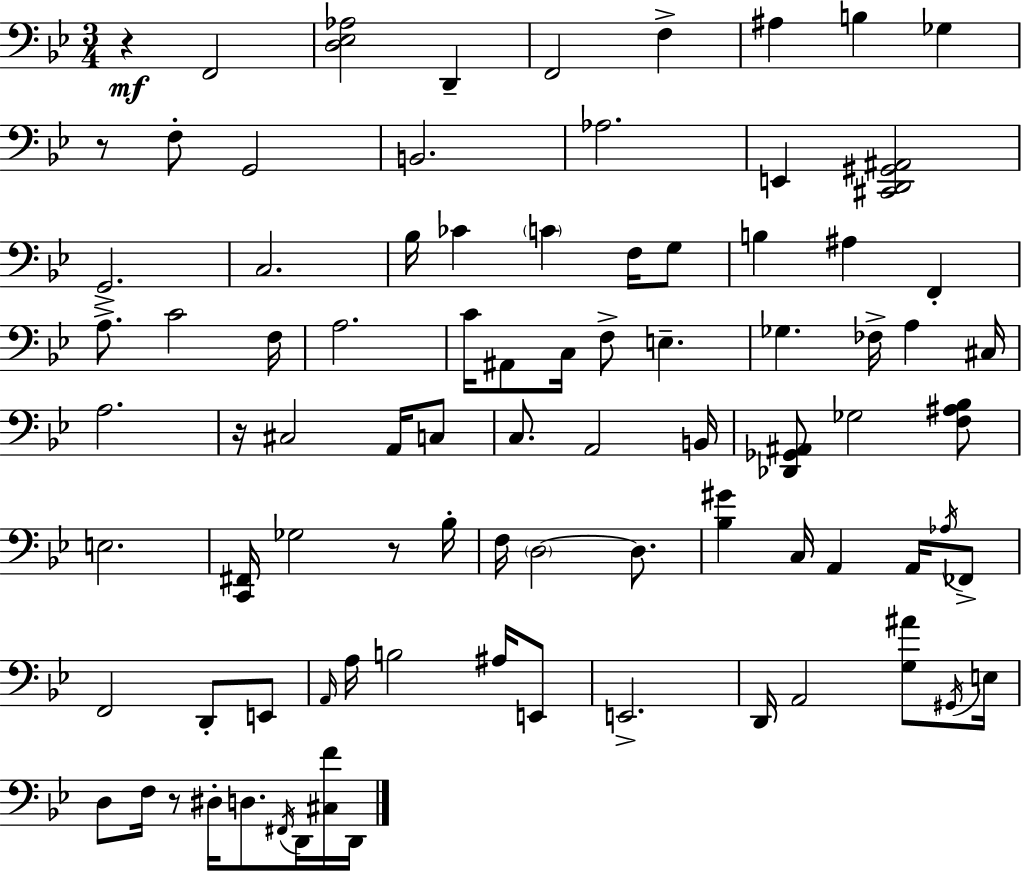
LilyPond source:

{
  \clef bass
  \numericTimeSignature
  \time 3/4
  \key bes \major
  r4\mf f,2 | <d ees aes>2 d,4-- | f,2 f4-> | ais4 b4 ges4 | \break r8 f8-. g,2 | b,2. | aes2. | e,4 <cis, d, gis, ais,>2 | \break g,2.-> | c2. | bes16 ces'4 \parenthesize c'4 f16 g8 | b4 ais4 f,4-. | \break a8.-> c'2 f16 | a2. | c'16 ais,8 c16 f8-> e4.-- | ges4. fes16-> a4 cis16 | \break a2. | r16 cis2 a,16 c8 | c8. a,2 b,16 | <des, ges, ais,>8 ges2 <f ais bes>8 | \break e2. | <c, fis,>16 ges2 r8 bes16-. | f16 \parenthesize d2~ d8. | <bes gis'>4 c16 a,4 a,16 \acciaccatura { aes16 } fes,8-> | \break f,2 d,8-. e,8 | \grace { a,16 } a16 b2 ais16 e,8 | e,2.-> | d,16 a,2 <g ais'>8 \acciaccatura { gis,16 } e16 | \break d8 f16 r8 dis16-. d8. \acciaccatura { fis,16 } d,16 <cis f'>16 d,16 | \bar "|."
}